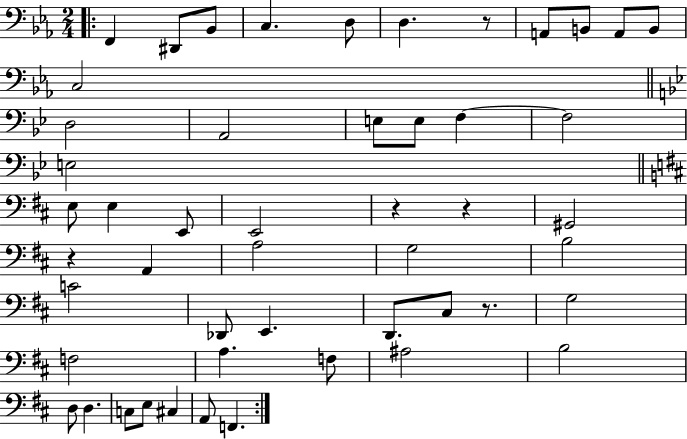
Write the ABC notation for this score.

X:1
T:
M:2/4
L:1/8
K:Eb clef=bass
|: F,,2 ^D,, B,, | C,3 D, | D,3 z | =A,, =B,, =A,, =B,, |
C,4 ||
K:Bb clef=bass
D,4 | A,,4 | =E, =E, F,2- | F,4 |
=E,4 ||
K:D clef=bass
E, E,2 E,, | E,,4 | z2 z2 | ^G,,4 |
z2 A,,2 | A,4 | G,4 | B,4 |
=C4 | _D,, E,,3 | D,,3/2 C, z3/2 | G,4 |
=F,4 | A,3 =F, | ^A,4 | B,4 |
D, D,3 | =C, E, ^C,2 | A,, =F,,3 :|